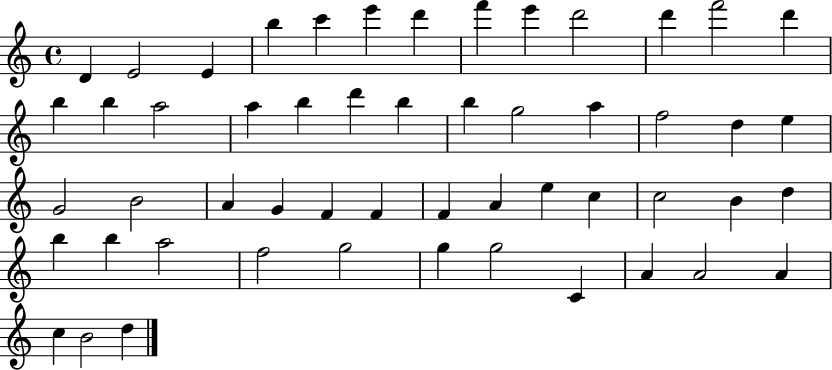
{
  \clef treble
  \time 4/4
  \defaultTimeSignature
  \key c \major
  d'4 e'2 e'4 | b''4 c'''4 e'''4 d'''4 | f'''4 e'''4 d'''2 | d'''4 f'''2 d'''4 | \break b''4 b''4 a''2 | a''4 b''4 d'''4 b''4 | b''4 g''2 a''4 | f''2 d''4 e''4 | \break g'2 b'2 | a'4 g'4 f'4 f'4 | f'4 a'4 e''4 c''4 | c''2 b'4 d''4 | \break b''4 b''4 a''2 | f''2 g''2 | g''4 g''2 c'4 | a'4 a'2 a'4 | \break c''4 b'2 d''4 | \bar "|."
}